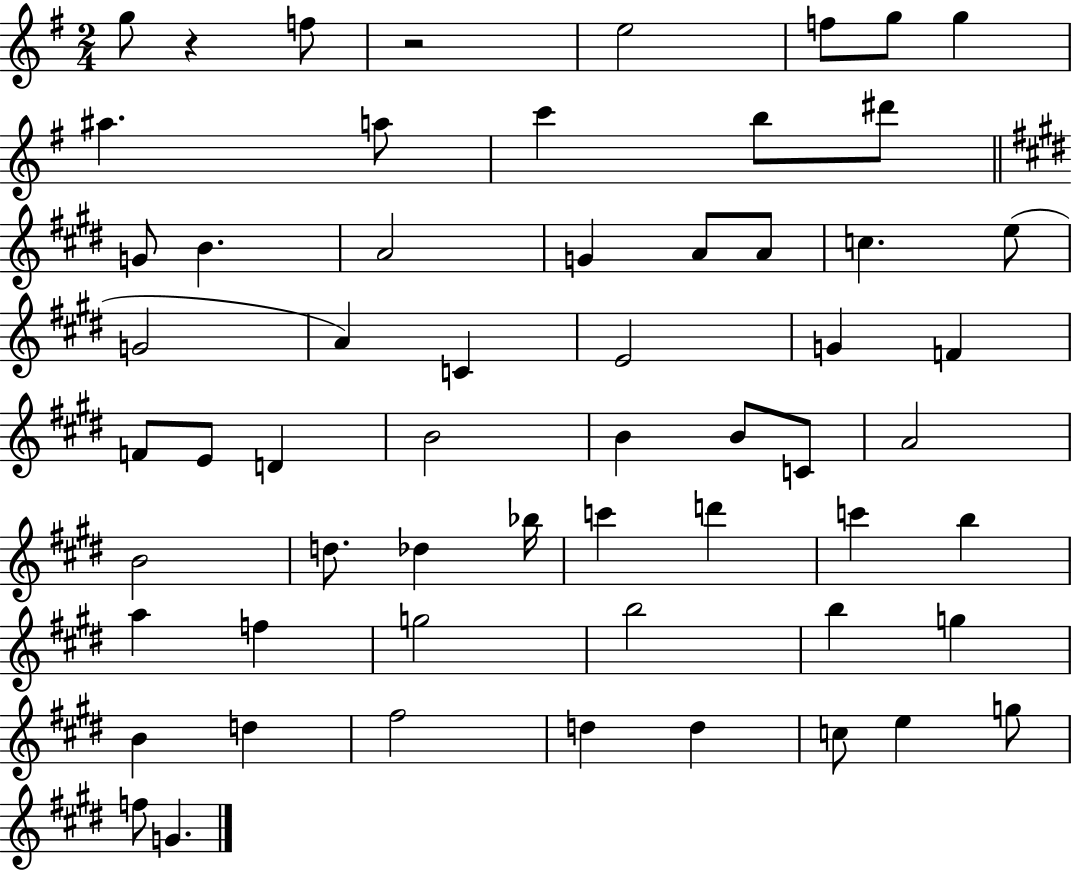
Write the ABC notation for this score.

X:1
T:
M:2/4
L:1/8
K:G
g z2 =f | z4 | e4 | =f g g2 |
^a3 =a | c'2 b ^d' ||
K:E
=G B3 | A4 | =G2 A A | =c3 (e |
=G4 | A2) =C2 | E4 | =G2 =F2 |
=F E =D2 | B4 | B2 B =C | A4 |
B4 | =d3/2 _d2 _b/2 | =c'2 =d'2 | =c'2 b2 |
a2 =f2 | =g4 | b4 | b2 =g2 |
B2 =d2 | f4 | =d2 =d2 | =c e2 =g |
=f =G3 |]